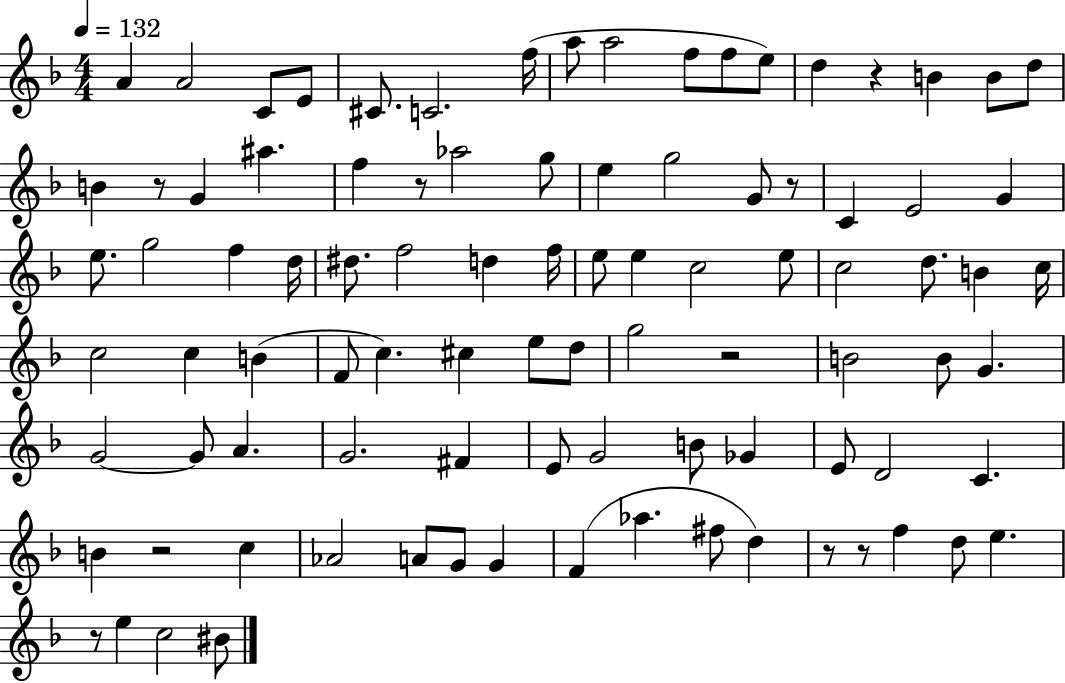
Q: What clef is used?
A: treble